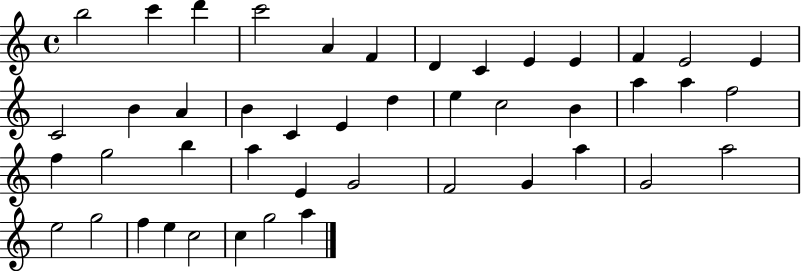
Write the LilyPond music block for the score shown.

{
  \clef treble
  \time 4/4
  \defaultTimeSignature
  \key c \major
  b''2 c'''4 d'''4 | c'''2 a'4 f'4 | d'4 c'4 e'4 e'4 | f'4 e'2 e'4 | \break c'2 b'4 a'4 | b'4 c'4 e'4 d''4 | e''4 c''2 b'4 | a''4 a''4 f''2 | \break f''4 g''2 b''4 | a''4 e'4 g'2 | f'2 g'4 a''4 | g'2 a''2 | \break e''2 g''2 | f''4 e''4 c''2 | c''4 g''2 a''4 | \bar "|."
}